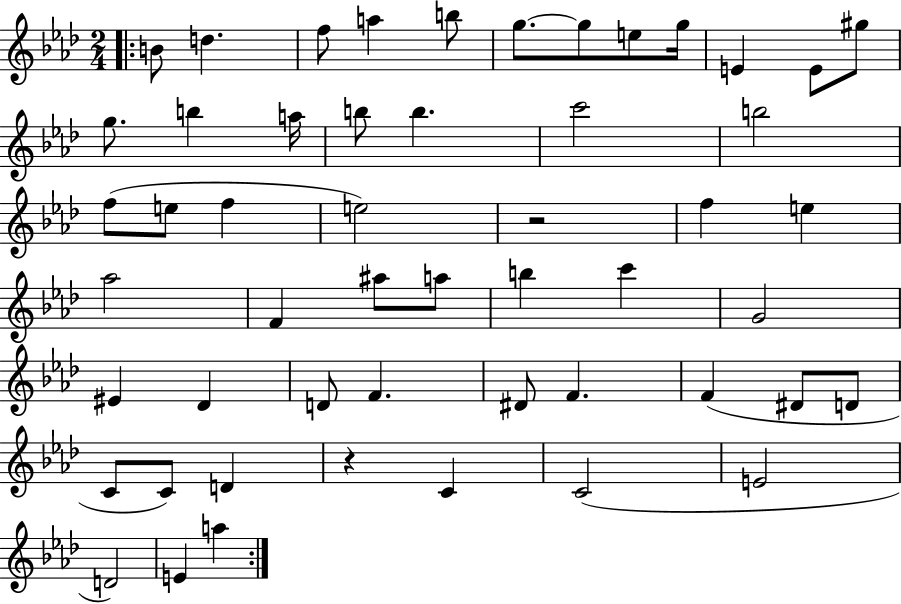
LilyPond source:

{
  \clef treble
  \numericTimeSignature
  \time 2/4
  \key aes \major
  \repeat volta 2 { \bar ".|:" b'8 d''4. | f''8 a''4 b''8 | g''8.~ g''8 e''8 g''16 | e'4 e'8 gis''8 | \break g''8. b''4 a''16 | b''8 b''4. | c'''2 | b''2 | \break f''8( e''8 f''4 | e''2) | r2 | f''4 e''4 | \break aes''2 | f'4 ais''8 a''8 | b''4 c'''4 | g'2 | \break eis'4 des'4 | d'8 f'4. | dis'8 f'4. | f'4( dis'8 d'8 | \break c'8 c'8) d'4 | r4 c'4 | c'2( | e'2 | \break d'2) | e'4 a''4 | }
}